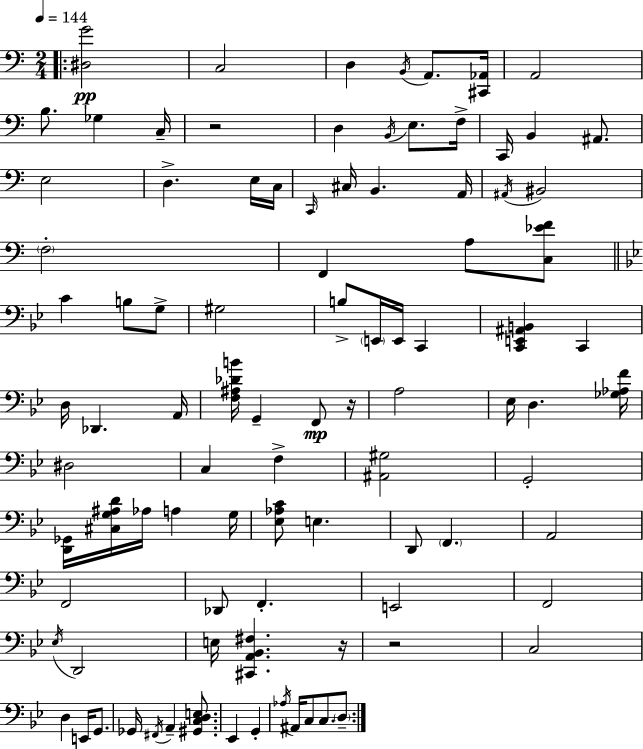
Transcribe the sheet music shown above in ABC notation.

X:1
T:
M:2/4
L:1/8
Q:1/4=144
K:Am clef=bass
|: !pp![^D,G]4 | C,4 | D,2 {/B,,/2} A,,3/2 [^C,,_A,,]/2 | A,,4 |
B,3/2 _G,2 !tenuto!C,/2 | z4 | D,2 {/B,,/2} E,3/2 !accent!F,/2 | C,,/2 B,,2 ^A,,3/2 |
E,4 | !accent!D,3 E,/2 C,/2 | {C,,/2} ^C,/2 B,,3 A,,/2 | {/^A,,/2} ^B,,4 |
.F,4 | F,,2 A, [C,_EF] ||
K:Bb clef=bass
C2 =B, !accent!G, | ^G,4 | !accent!=B, =E,,/2 =E,,/2 C,,2 | [C,,=E,,^A,,=B,,]2 C,,2 |
D,/2 _D,,3 A,,/2 | [F,^A,_D=B]/2 !tenuto!G,,2 !mp!F,, z/2 | A,4 | E,/2 D,3 [_G,_A,F]/2 |
^D,4 | C,2 !accent!F,2 | [^A,,^G,]4 | .G,,4 |
[D,,_G,,]/2 [^C,=G,^A,D]/2 _A,/2 =A,2 =G,/2 | [E,_A,C] =E,3 | D,, F,,3 | A,,4 |
F,,4 | _D,, .F,,3 | =E,,4 | F,,4 |
{/E,/2} D,,4 | =E,/2 [^C,,A,,B,,^F,]3 z/2 | z4 | C,4 |
D,2 =E,,/2 G,,3/2 | _G,,/2 {/^F,,/2} !tenuto!A,,2 [^G,,C,D,=E,]3/2 | E,,2 .G,,2 | {/_A,/2} ^A,,/2 C, C,3/2 !tenuto!D, :|